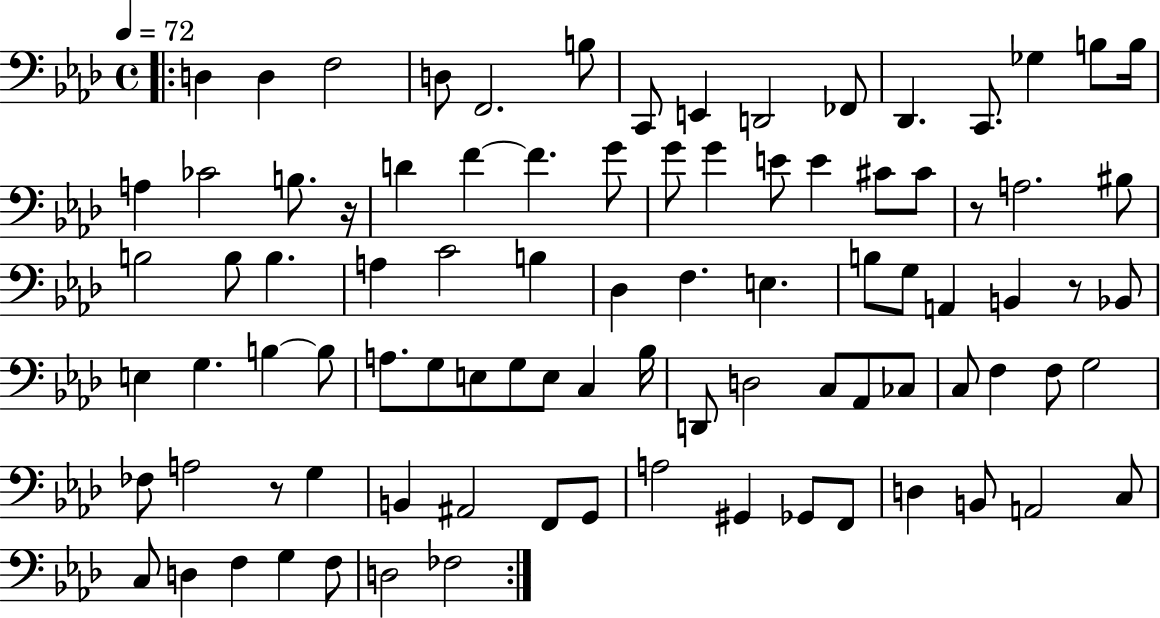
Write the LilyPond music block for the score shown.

{
  \clef bass
  \time 4/4
  \defaultTimeSignature
  \key aes \major
  \tempo 4 = 72
  \repeat volta 2 { \bar ".|:" d4 d4 f2 | d8 f,2. b8 | c,8 e,4 d,2 fes,8 | des,4. c,8. ges4 b8 b16 | \break a4 ces'2 b8. r16 | d'4 f'4~ f'4. g'8 | g'8 g'4 e'8 e'4 cis'8 cis'8 | r8 a2. bis8 | \break b2 b8 b4. | a4 c'2 b4 | des4 f4. e4. | b8 g8 a,4 b,4 r8 bes,8 | \break e4 g4. b4~ b8 | a8. g8 e8 g8 e8 c4 bes16 | d,8 d2 c8 aes,8 ces8 | c8 f4 f8 g2 | \break fes8 a2 r8 g4 | b,4 ais,2 f,8 g,8 | a2 gis,4 ges,8 f,8 | d4 b,8 a,2 c8 | \break c8 d4 f4 g4 f8 | d2 fes2 | }
}